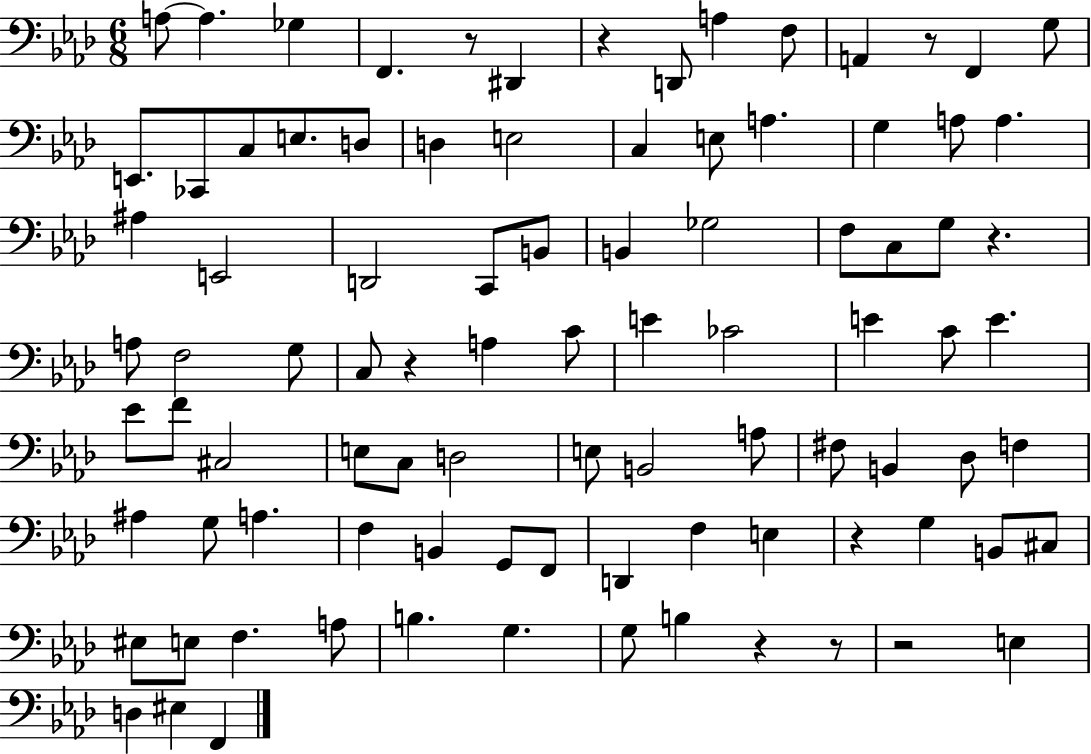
{
  \clef bass
  \numericTimeSignature
  \time 6/8
  \key aes \major
  a8~ a4. ges4 | f,4. r8 dis,4 | r4 d,8 a4 f8 | a,4 r8 f,4 g8 | \break e,8. ces,8 c8 e8. d8 | d4 e2 | c4 e8 a4. | g4 a8 a4. | \break ais4 e,2 | d,2 c,8 b,8 | b,4 ges2 | f8 c8 g8 r4. | \break a8 f2 g8 | c8 r4 a4 c'8 | e'4 ces'2 | e'4 c'8 e'4. | \break ees'8 f'8 cis2 | e8 c8 d2 | e8 b,2 a8 | fis8 b,4 des8 f4 | \break ais4 g8 a4. | f4 b,4 g,8 f,8 | d,4 f4 e4 | r4 g4 b,8 cis8 | \break eis8 e8 f4. a8 | b4. g4. | g8 b4 r4 r8 | r2 e4 | \break d4 eis4 f,4 | \bar "|."
}